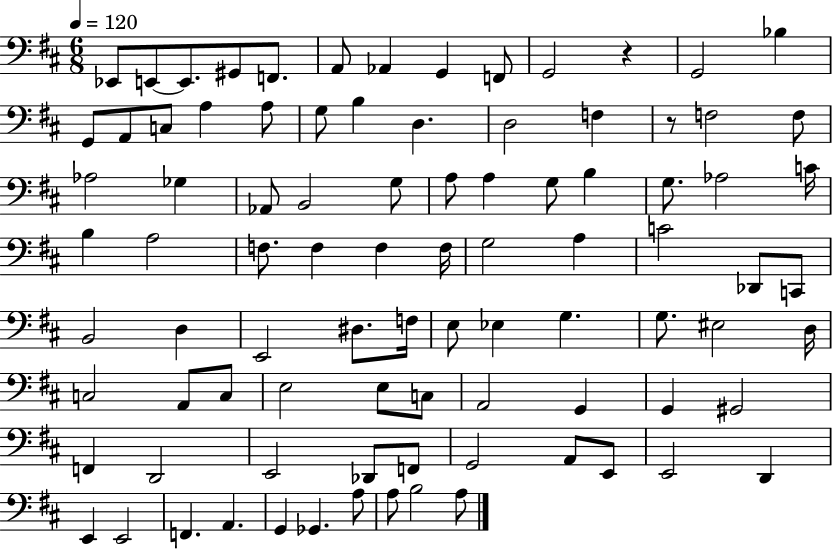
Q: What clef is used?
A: bass